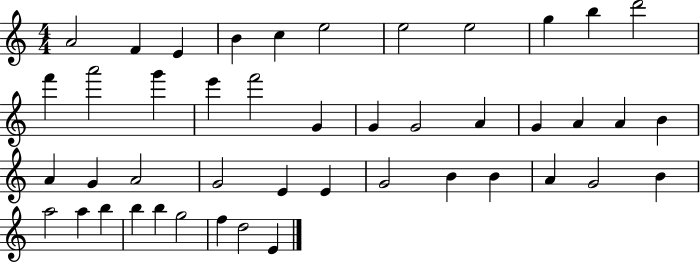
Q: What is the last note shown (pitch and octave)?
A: E4